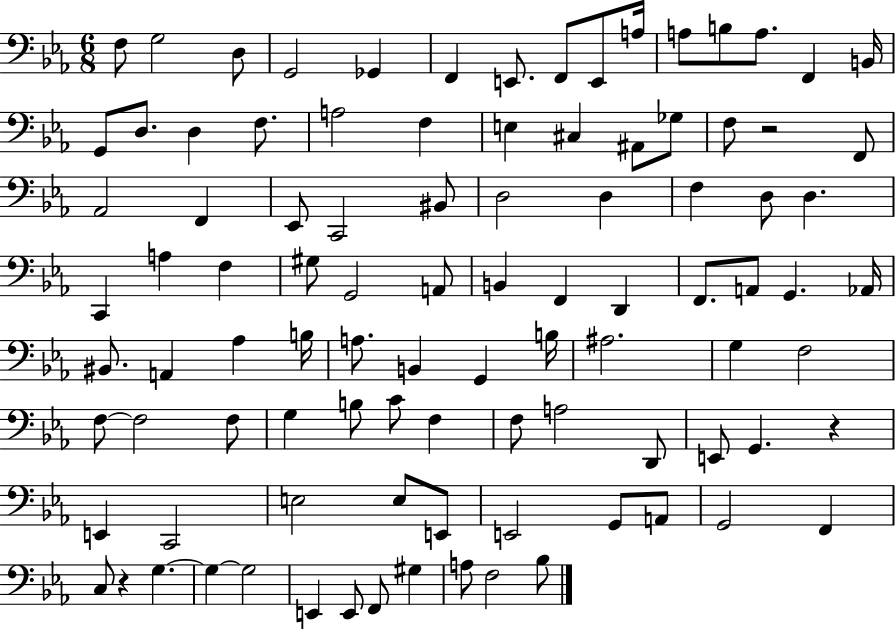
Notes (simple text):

F3/e G3/h D3/e G2/h Gb2/q F2/q E2/e. F2/e E2/e A3/s A3/e B3/e A3/e. F2/q B2/s G2/e D3/e. D3/q F3/e. A3/h F3/q E3/q C#3/q A#2/e Gb3/e F3/e R/h F2/e Ab2/h F2/q Eb2/e C2/h B#2/e D3/h D3/q F3/q D3/e D3/q. C2/q A3/q F3/q G#3/e G2/h A2/e B2/q F2/q D2/q F2/e. A2/e G2/q. Ab2/s B#2/e. A2/q Ab3/q B3/s A3/e. B2/q G2/q B3/s A#3/h. G3/q F3/h F3/e F3/h F3/e G3/q B3/e C4/e F3/q F3/e A3/h D2/e E2/e G2/q. R/q E2/q C2/h E3/h E3/e E2/e E2/h G2/e A2/e G2/h F2/q C3/e R/q G3/q. G3/q G3/h E2/q E2/e F2/e G#3/q A3/e F3/h Bb3/e